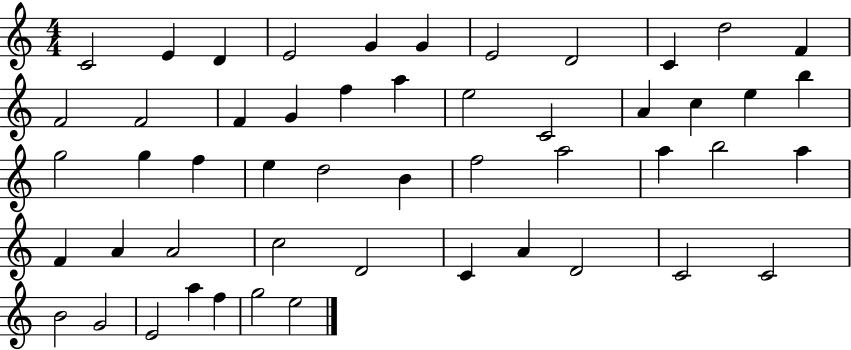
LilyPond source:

{
  \clef treble
  \numericTimeSignature
  \time 4/4
  \key c \major
  c'2 e'4 d'4 | e'2 g'4 g'4 | e'2 d'2 | c'4 d''2 f'4 | \break f'2 f'2 | f'4 g'4 f''4 a''4 | e''2 c'2 | a'4 c''4 e''4 b''4 | \break g''2 g''4 f''4 | e''4 d''2 b'4 | f''2 a''2 | a''4 b''2 a''4 | \break f'4 a'4 a'2 | c''2 d'2 | c'4 a'4 d'2 | c'2 c'2 | \break b'2 g'2 | e'2 a''4 f''4 | g''2 e''2 | \bar "|."
}